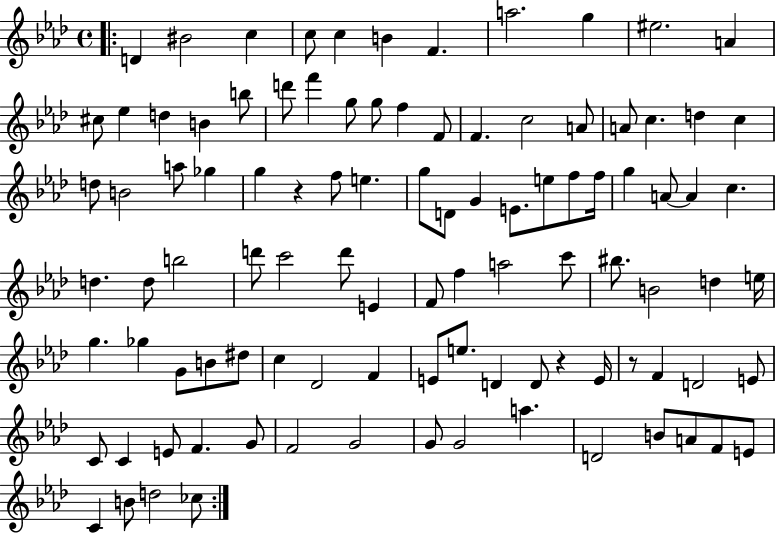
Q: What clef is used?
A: treble